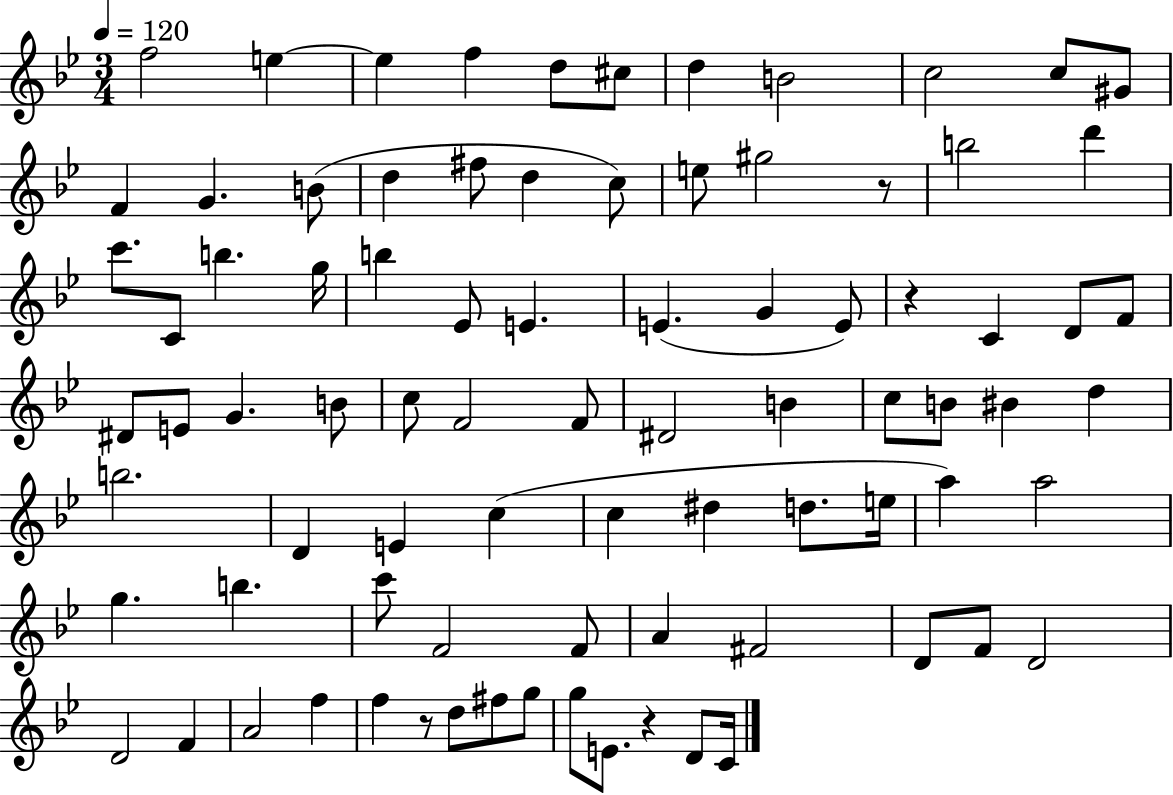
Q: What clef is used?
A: treble